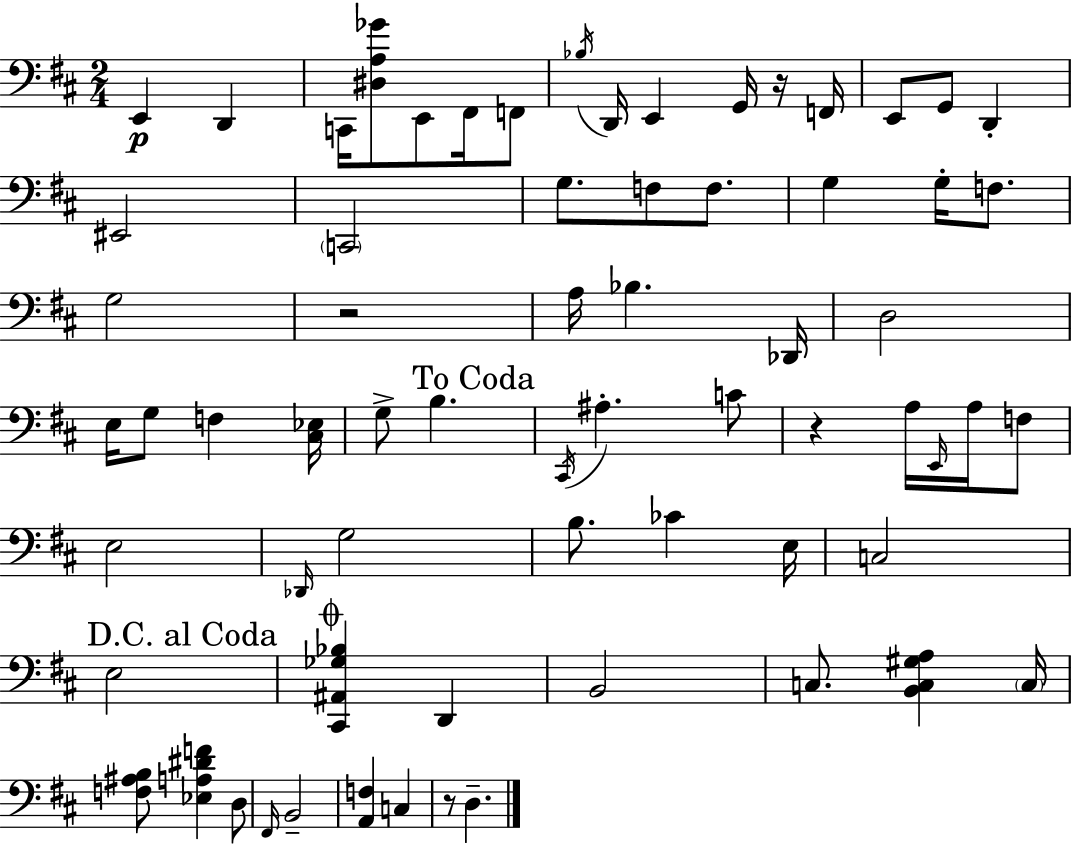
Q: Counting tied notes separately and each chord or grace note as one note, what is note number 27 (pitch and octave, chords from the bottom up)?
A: Db2